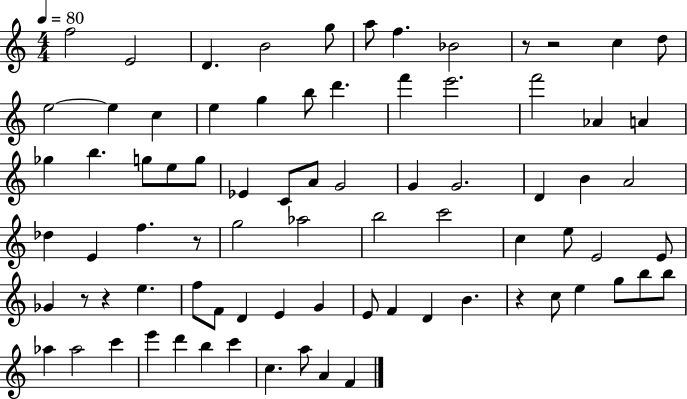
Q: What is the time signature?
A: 4/4